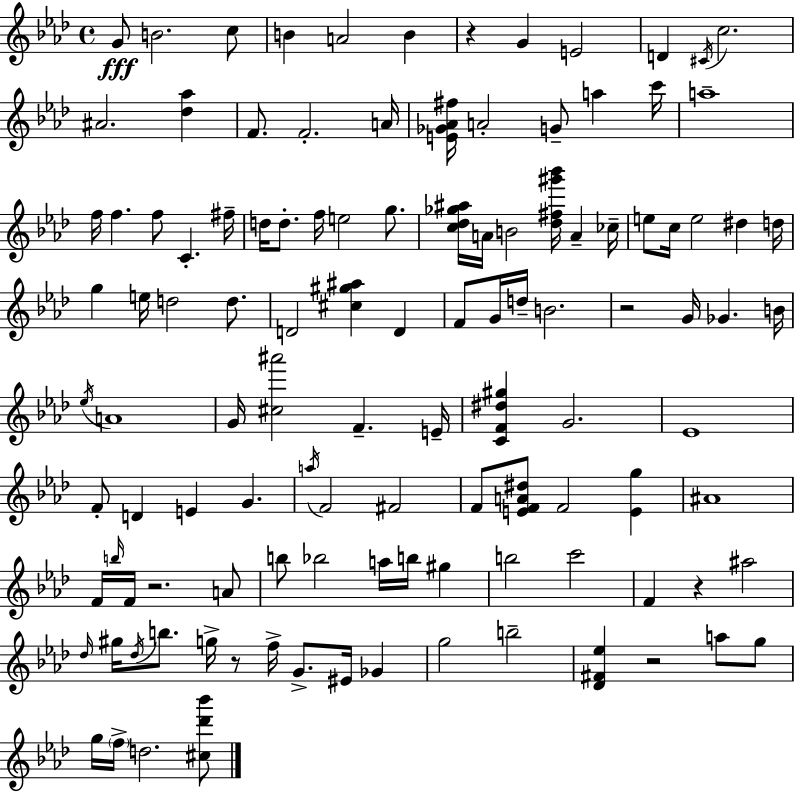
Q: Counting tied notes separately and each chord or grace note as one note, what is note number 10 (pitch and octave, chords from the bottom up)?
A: C#4